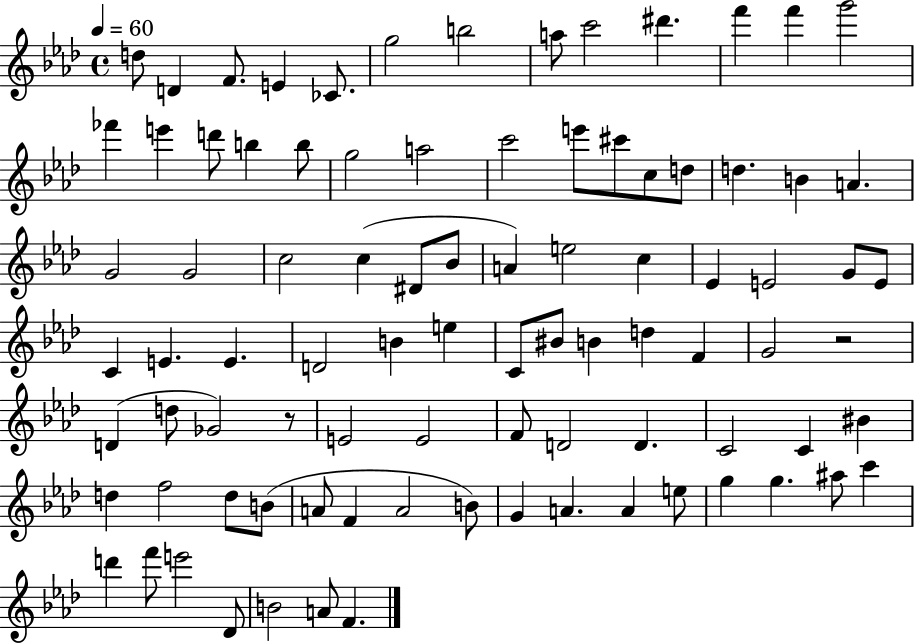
X:1
T:
M:C
L:1/8
Q:1/4=60
K:Ab
=d =D2 F3/2 =E2 _C3/2 | g4 =b4 | =a c'4 ^d'3 | f'2 f'2 g'4 |
_f'2 =e'2 =d' =b2 =b | g4 =a4 | c'4 =e' ^c' =c =d | =d3 =B2 =A3 |
G4 G4 | c4 (c2 ^D B | =A2) =e4 c2 | E2 =E4 G =E |
C2 =E3 =E3 | =D4 =B2 =e2 | C ^B =B2 =d2 F2 | G4 z4 |
(=D2 =d _G4) z | =E4 =E4 | F =D4 =D3 | C4 C2 ^B2 |
=d2 f4 =d (=B | =A F2 =A4 =B) | G2 =A3 =A2 =e | g2 g3 ^a c'2 |
=d'2 f' =e'4 _D | =B4 =A F3 |]